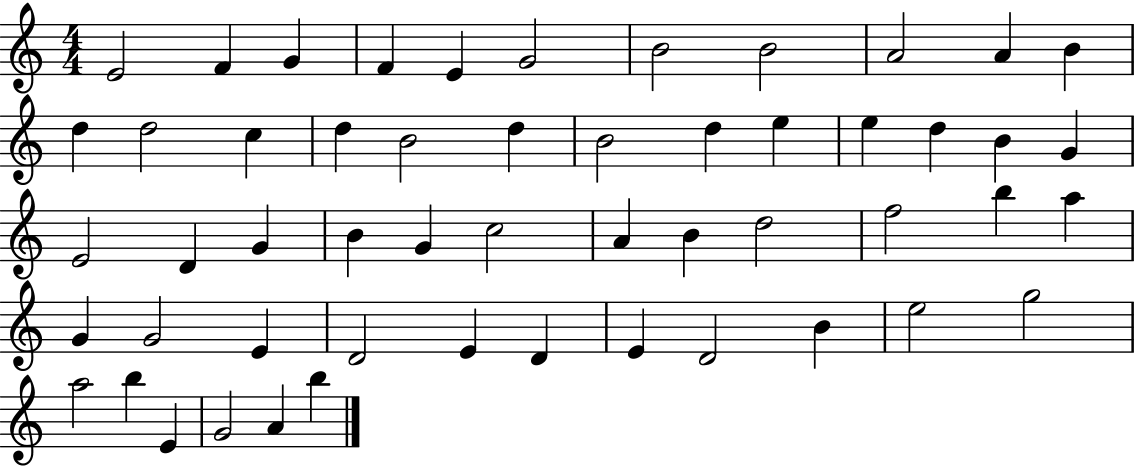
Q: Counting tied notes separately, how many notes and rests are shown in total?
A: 53